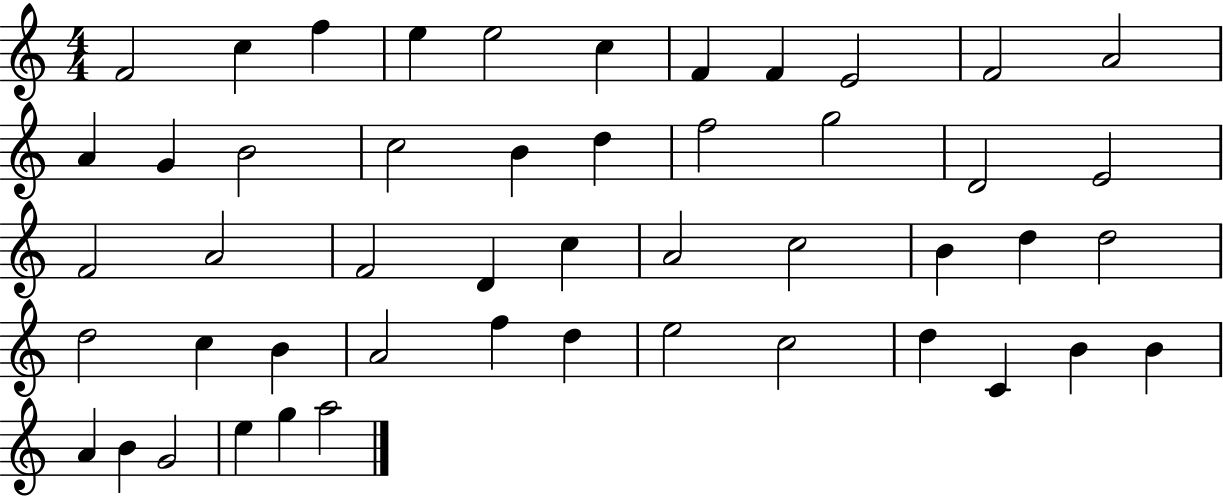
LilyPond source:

{
  \clef treble
  \numericTimeSignature
  \time 4/4
  \key c \major
  f'2 c''4 f''4 | e''4 e''2 c''4 | f'4 f'4 e'2 | f'2 a'2 | \break a'4 g'4 b'2 | c''2 b'4 d''4 | f''2 g''2 | d'2 e'2 | \break f'2 a'2 | f'2 d'4 c''4 | a'2 c''2 | b'4 d''4 d''2 | \break d''2 c''4 b'4 | a'2 f''4 d''4 | e''2 c''2 | d''4 c'4 b'4 b'4 | \break a'4 b'4 g'2 | e''4 g''4 a''2 | \bar "|."
}